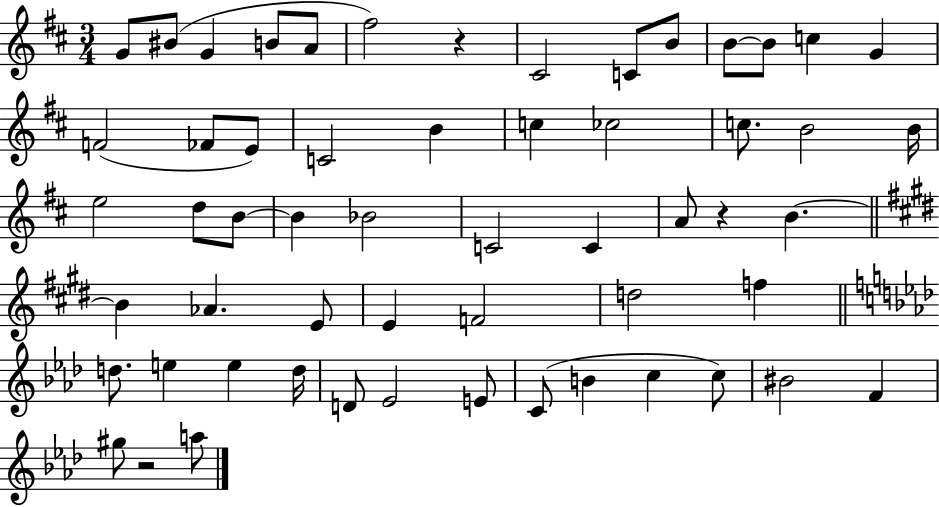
{
  \clef treble
  \numericTimeSignature
  \time 3/4
  \key d \major
  g'8 bis'8( g'4 b'8 a'8 | fis''2) r4 | cis'2 c'8 b'8 | b'8~ b'8 c''4 g'4 | \break f'2( fes'8 e'8) | c'2 b'4 | c''4 ces''2 | c''8. b'2 b'16 | \break e''2 d''8 b'8~ | b'4 bes'2 | c'2 c'4 | a'8 r4 b'4.~ | \break \bar "||" \break \key e \major b'4 aes'4. e'8 | e'4 f'2 | d''2 f''4 | \bar "||" \break \key f \minor d''8. e''4 e''4 d''16 | d'8 ees'2 e'8 | c'8( b'4 c''4 c''8) | bis'2 f'4 | \break gis''8 r2 a''8 | \bar "|."
}